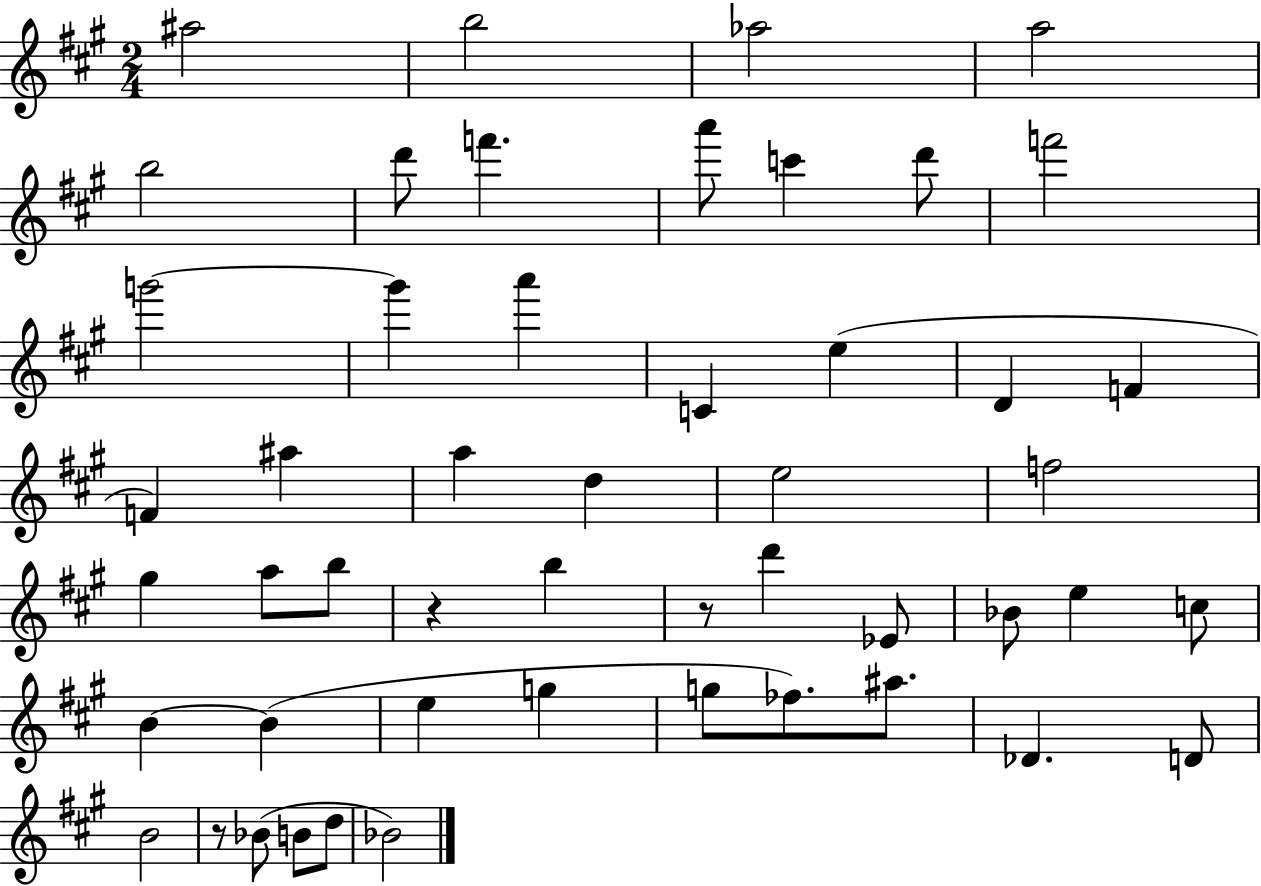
X:1
T:
M:2/4
L:1/8
K:A
^a4 | b4 | _a4 | a4 |
b4 | d' =f'3 | a' =c'2 d' | =f'4 |
=g'4- | =g'2 a'2 | =C2 (e2 | D2 =F2 |
=F2) ^a2 | a2 d2 | e4 | =f4 |
g2 a b | z2 b2 | z d'2 _E | _B e2 =c |
B2- (B2 | e2 =g2 | =g _f3/2) ^a3/2 | _D3 =D |
B4 | z (_B =B d | _B4) |]